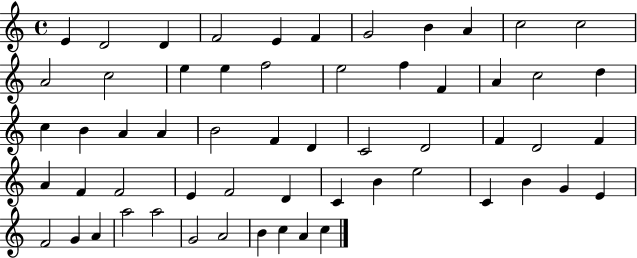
{
  \clef treble
  \time 4/4
  \defaultTimeSignature
  \key c \major
  e'4 d'2 d'4 | f'2 e'4 f'4 | g'2 b'4 a'4 | c''2 c''2 | \break a'2 c''2 | e''4 e''4 f''2 | e''2 f''4 f'4 | a'4 c''2 d''4 | \break c''4 b'4 a'4 a'4 | b'2 f'4 d'4 | c'2 d'2 | f'4 d'2 f'4 | \break a'4 f'4 f'2 | e'4 f'2 d'4 | c'4 b'4 e''2 | c'4 b'4 g'4 e'4 | \break f'2 g'4 a'4 | a''2 a''2 | g'2 a'2 | b'4 c''4 a'4 c''4 | \break \bar "|."
}